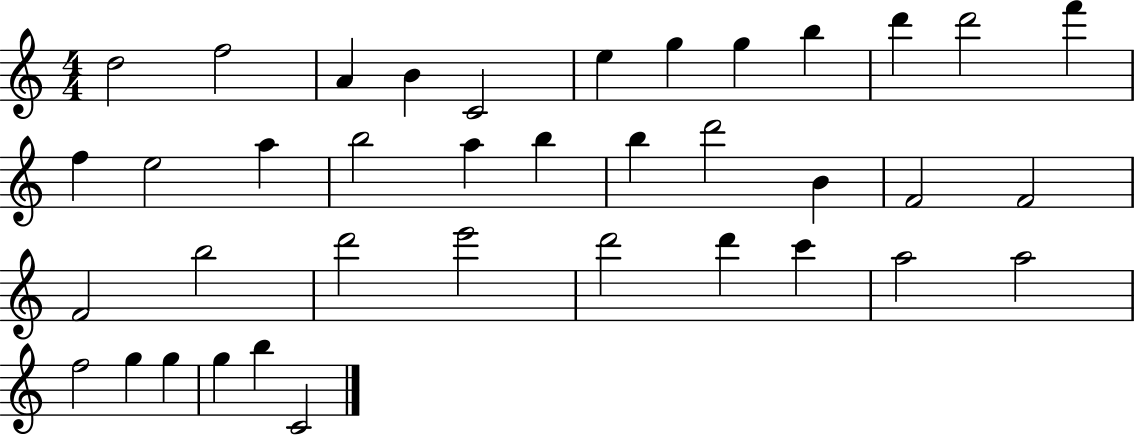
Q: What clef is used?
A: treble